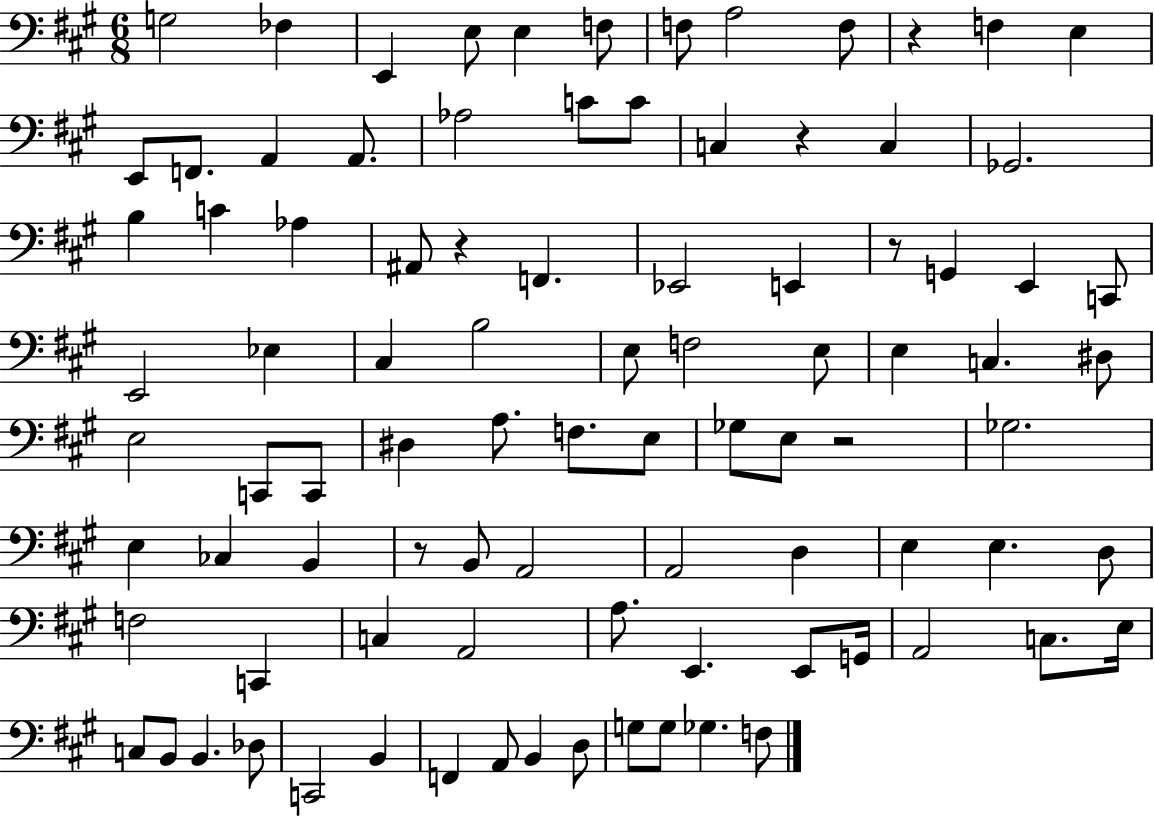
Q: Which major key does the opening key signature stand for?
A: A major